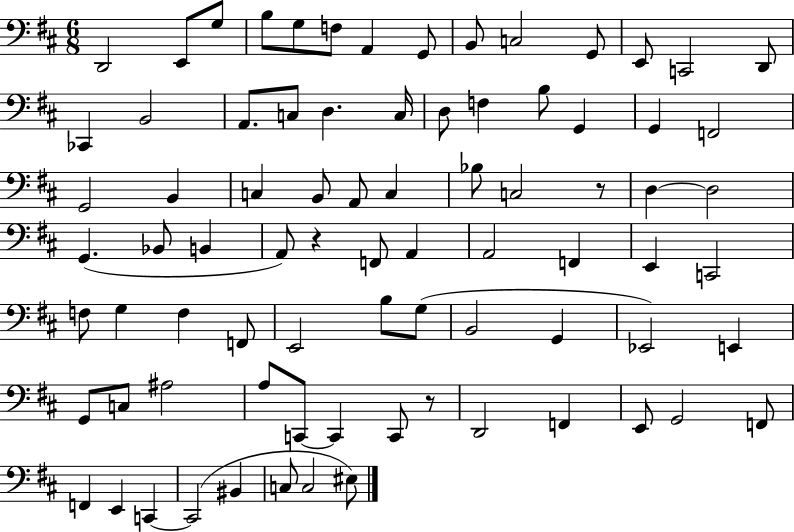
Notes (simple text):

D2/h E2/e G3/e B3/e G3/e F3/e A2/q G2/e B2/e C3/h G2/e E2/e C2/h D2/e Cb2/q B2/h A2/e. C3/e D3/q. C3/s D3/e F3/q B3/e G2/q G2/q F2/h G2/h B2/q C3/q B2/e A2/e C3/q Bb3/e C3/h R/e D3/q D3/h G2/q. Bb2/e B2/q A2/e R/q F2/e A2/q A2/h F2/q E2/q C2/h F3/e G3/q F3/q F2/e E2/h B3/e G3/e B2/h G2/q Eb2/h E2/q G2/e C3/e A#3/h A3/e C2/e C2/q C2/e R/e D2/h F2/q E2/e G2/h F2/e F2/q E2/q C2/q C2/h B#2/q C3/e C3/h E#3/e